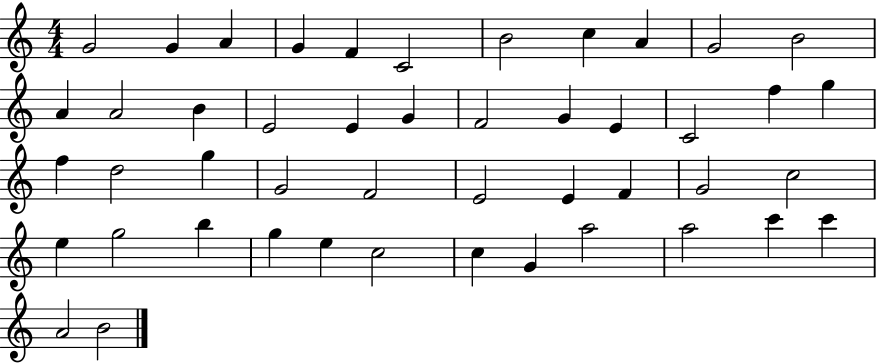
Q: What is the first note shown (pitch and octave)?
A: G4